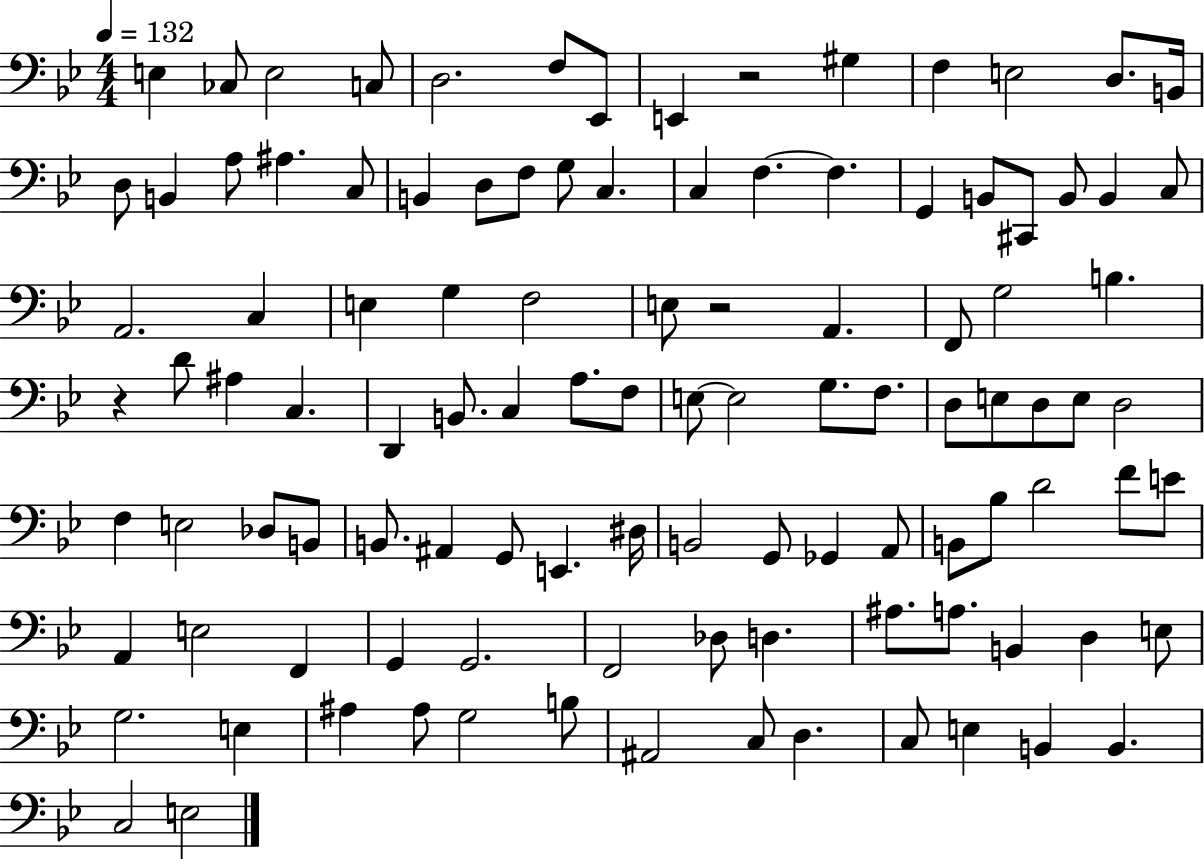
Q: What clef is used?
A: bass